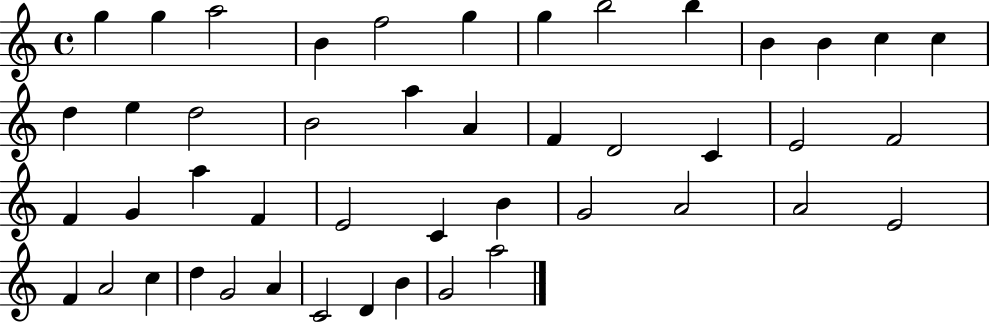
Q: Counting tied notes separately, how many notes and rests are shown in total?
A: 46